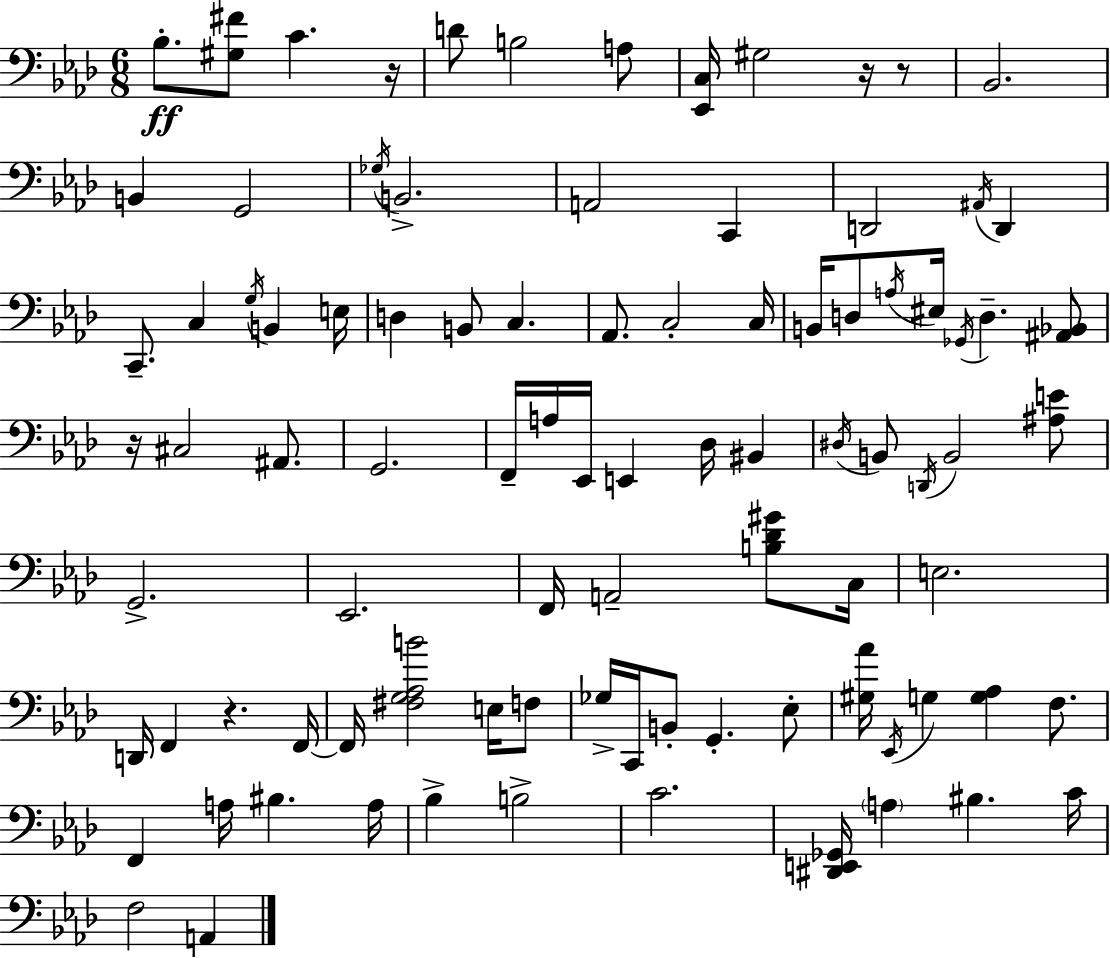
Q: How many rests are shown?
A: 5